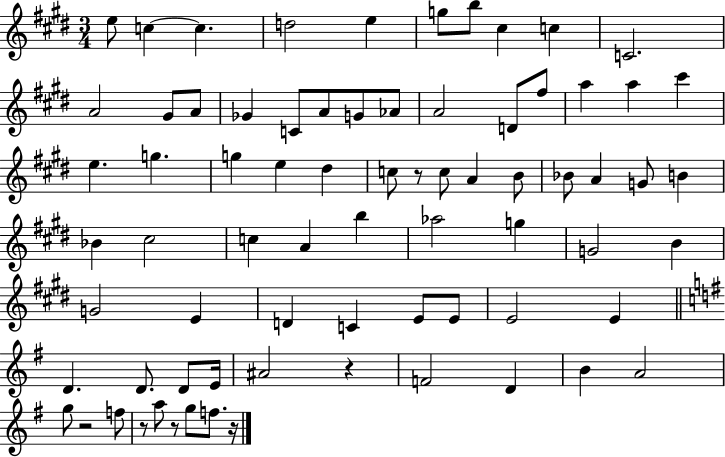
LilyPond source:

{
  \clef treble
  \numericTimeSignature
  \time 3/4
  \key e \major
  e''8 c''4~ c''4. | d''2 e''4 | g''8 b''8 cis''4 c''4 | c'2. | \break a'2 gis'8 a'8 | ges'4 c'8 a'8 g'8 aes'8 | a'2 d'8 fis''8 | a''4 a''4 cis'''4 | \break e''4. g''4. | g''4 e''4 dis''4 | c''8 r8 c''8 a'4 b'8 | bes'8 a'4 g'8 b'4 | \break bes'4 cis''2 | c''4 a'4 b''4 | aes''2 g''4 | g'2 b'4 | \break g'2 e'4 | d'4 c'4 e'8 e'8 | e'2 e'4 | \bar "||" \break \key e \minor d'4. d'8. d'8 e'16 | ais'2 r4 | f'2 d'4 | b'4 a'2 | \break g''8 r2 f''8 | r8 a''8 r8 g''8 f''8. r16 | \bar "|."
}